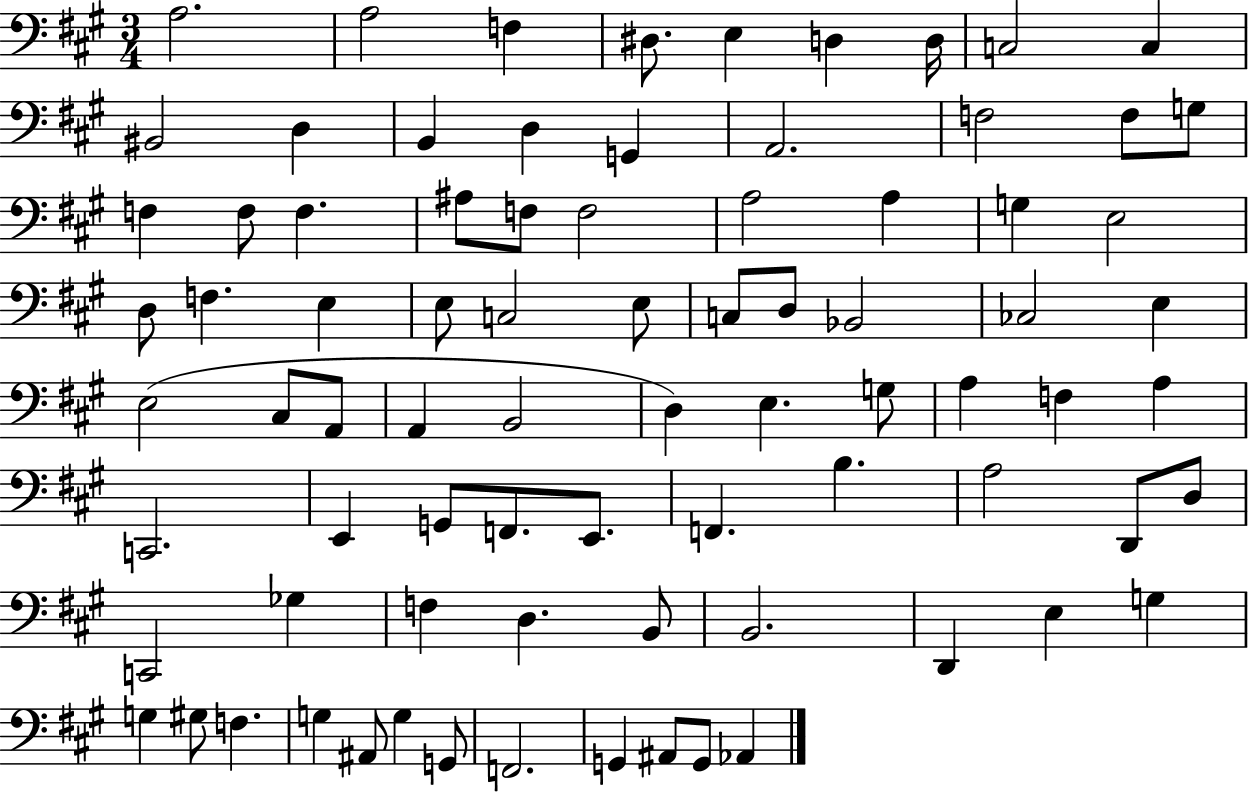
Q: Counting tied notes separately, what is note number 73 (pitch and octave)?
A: G3